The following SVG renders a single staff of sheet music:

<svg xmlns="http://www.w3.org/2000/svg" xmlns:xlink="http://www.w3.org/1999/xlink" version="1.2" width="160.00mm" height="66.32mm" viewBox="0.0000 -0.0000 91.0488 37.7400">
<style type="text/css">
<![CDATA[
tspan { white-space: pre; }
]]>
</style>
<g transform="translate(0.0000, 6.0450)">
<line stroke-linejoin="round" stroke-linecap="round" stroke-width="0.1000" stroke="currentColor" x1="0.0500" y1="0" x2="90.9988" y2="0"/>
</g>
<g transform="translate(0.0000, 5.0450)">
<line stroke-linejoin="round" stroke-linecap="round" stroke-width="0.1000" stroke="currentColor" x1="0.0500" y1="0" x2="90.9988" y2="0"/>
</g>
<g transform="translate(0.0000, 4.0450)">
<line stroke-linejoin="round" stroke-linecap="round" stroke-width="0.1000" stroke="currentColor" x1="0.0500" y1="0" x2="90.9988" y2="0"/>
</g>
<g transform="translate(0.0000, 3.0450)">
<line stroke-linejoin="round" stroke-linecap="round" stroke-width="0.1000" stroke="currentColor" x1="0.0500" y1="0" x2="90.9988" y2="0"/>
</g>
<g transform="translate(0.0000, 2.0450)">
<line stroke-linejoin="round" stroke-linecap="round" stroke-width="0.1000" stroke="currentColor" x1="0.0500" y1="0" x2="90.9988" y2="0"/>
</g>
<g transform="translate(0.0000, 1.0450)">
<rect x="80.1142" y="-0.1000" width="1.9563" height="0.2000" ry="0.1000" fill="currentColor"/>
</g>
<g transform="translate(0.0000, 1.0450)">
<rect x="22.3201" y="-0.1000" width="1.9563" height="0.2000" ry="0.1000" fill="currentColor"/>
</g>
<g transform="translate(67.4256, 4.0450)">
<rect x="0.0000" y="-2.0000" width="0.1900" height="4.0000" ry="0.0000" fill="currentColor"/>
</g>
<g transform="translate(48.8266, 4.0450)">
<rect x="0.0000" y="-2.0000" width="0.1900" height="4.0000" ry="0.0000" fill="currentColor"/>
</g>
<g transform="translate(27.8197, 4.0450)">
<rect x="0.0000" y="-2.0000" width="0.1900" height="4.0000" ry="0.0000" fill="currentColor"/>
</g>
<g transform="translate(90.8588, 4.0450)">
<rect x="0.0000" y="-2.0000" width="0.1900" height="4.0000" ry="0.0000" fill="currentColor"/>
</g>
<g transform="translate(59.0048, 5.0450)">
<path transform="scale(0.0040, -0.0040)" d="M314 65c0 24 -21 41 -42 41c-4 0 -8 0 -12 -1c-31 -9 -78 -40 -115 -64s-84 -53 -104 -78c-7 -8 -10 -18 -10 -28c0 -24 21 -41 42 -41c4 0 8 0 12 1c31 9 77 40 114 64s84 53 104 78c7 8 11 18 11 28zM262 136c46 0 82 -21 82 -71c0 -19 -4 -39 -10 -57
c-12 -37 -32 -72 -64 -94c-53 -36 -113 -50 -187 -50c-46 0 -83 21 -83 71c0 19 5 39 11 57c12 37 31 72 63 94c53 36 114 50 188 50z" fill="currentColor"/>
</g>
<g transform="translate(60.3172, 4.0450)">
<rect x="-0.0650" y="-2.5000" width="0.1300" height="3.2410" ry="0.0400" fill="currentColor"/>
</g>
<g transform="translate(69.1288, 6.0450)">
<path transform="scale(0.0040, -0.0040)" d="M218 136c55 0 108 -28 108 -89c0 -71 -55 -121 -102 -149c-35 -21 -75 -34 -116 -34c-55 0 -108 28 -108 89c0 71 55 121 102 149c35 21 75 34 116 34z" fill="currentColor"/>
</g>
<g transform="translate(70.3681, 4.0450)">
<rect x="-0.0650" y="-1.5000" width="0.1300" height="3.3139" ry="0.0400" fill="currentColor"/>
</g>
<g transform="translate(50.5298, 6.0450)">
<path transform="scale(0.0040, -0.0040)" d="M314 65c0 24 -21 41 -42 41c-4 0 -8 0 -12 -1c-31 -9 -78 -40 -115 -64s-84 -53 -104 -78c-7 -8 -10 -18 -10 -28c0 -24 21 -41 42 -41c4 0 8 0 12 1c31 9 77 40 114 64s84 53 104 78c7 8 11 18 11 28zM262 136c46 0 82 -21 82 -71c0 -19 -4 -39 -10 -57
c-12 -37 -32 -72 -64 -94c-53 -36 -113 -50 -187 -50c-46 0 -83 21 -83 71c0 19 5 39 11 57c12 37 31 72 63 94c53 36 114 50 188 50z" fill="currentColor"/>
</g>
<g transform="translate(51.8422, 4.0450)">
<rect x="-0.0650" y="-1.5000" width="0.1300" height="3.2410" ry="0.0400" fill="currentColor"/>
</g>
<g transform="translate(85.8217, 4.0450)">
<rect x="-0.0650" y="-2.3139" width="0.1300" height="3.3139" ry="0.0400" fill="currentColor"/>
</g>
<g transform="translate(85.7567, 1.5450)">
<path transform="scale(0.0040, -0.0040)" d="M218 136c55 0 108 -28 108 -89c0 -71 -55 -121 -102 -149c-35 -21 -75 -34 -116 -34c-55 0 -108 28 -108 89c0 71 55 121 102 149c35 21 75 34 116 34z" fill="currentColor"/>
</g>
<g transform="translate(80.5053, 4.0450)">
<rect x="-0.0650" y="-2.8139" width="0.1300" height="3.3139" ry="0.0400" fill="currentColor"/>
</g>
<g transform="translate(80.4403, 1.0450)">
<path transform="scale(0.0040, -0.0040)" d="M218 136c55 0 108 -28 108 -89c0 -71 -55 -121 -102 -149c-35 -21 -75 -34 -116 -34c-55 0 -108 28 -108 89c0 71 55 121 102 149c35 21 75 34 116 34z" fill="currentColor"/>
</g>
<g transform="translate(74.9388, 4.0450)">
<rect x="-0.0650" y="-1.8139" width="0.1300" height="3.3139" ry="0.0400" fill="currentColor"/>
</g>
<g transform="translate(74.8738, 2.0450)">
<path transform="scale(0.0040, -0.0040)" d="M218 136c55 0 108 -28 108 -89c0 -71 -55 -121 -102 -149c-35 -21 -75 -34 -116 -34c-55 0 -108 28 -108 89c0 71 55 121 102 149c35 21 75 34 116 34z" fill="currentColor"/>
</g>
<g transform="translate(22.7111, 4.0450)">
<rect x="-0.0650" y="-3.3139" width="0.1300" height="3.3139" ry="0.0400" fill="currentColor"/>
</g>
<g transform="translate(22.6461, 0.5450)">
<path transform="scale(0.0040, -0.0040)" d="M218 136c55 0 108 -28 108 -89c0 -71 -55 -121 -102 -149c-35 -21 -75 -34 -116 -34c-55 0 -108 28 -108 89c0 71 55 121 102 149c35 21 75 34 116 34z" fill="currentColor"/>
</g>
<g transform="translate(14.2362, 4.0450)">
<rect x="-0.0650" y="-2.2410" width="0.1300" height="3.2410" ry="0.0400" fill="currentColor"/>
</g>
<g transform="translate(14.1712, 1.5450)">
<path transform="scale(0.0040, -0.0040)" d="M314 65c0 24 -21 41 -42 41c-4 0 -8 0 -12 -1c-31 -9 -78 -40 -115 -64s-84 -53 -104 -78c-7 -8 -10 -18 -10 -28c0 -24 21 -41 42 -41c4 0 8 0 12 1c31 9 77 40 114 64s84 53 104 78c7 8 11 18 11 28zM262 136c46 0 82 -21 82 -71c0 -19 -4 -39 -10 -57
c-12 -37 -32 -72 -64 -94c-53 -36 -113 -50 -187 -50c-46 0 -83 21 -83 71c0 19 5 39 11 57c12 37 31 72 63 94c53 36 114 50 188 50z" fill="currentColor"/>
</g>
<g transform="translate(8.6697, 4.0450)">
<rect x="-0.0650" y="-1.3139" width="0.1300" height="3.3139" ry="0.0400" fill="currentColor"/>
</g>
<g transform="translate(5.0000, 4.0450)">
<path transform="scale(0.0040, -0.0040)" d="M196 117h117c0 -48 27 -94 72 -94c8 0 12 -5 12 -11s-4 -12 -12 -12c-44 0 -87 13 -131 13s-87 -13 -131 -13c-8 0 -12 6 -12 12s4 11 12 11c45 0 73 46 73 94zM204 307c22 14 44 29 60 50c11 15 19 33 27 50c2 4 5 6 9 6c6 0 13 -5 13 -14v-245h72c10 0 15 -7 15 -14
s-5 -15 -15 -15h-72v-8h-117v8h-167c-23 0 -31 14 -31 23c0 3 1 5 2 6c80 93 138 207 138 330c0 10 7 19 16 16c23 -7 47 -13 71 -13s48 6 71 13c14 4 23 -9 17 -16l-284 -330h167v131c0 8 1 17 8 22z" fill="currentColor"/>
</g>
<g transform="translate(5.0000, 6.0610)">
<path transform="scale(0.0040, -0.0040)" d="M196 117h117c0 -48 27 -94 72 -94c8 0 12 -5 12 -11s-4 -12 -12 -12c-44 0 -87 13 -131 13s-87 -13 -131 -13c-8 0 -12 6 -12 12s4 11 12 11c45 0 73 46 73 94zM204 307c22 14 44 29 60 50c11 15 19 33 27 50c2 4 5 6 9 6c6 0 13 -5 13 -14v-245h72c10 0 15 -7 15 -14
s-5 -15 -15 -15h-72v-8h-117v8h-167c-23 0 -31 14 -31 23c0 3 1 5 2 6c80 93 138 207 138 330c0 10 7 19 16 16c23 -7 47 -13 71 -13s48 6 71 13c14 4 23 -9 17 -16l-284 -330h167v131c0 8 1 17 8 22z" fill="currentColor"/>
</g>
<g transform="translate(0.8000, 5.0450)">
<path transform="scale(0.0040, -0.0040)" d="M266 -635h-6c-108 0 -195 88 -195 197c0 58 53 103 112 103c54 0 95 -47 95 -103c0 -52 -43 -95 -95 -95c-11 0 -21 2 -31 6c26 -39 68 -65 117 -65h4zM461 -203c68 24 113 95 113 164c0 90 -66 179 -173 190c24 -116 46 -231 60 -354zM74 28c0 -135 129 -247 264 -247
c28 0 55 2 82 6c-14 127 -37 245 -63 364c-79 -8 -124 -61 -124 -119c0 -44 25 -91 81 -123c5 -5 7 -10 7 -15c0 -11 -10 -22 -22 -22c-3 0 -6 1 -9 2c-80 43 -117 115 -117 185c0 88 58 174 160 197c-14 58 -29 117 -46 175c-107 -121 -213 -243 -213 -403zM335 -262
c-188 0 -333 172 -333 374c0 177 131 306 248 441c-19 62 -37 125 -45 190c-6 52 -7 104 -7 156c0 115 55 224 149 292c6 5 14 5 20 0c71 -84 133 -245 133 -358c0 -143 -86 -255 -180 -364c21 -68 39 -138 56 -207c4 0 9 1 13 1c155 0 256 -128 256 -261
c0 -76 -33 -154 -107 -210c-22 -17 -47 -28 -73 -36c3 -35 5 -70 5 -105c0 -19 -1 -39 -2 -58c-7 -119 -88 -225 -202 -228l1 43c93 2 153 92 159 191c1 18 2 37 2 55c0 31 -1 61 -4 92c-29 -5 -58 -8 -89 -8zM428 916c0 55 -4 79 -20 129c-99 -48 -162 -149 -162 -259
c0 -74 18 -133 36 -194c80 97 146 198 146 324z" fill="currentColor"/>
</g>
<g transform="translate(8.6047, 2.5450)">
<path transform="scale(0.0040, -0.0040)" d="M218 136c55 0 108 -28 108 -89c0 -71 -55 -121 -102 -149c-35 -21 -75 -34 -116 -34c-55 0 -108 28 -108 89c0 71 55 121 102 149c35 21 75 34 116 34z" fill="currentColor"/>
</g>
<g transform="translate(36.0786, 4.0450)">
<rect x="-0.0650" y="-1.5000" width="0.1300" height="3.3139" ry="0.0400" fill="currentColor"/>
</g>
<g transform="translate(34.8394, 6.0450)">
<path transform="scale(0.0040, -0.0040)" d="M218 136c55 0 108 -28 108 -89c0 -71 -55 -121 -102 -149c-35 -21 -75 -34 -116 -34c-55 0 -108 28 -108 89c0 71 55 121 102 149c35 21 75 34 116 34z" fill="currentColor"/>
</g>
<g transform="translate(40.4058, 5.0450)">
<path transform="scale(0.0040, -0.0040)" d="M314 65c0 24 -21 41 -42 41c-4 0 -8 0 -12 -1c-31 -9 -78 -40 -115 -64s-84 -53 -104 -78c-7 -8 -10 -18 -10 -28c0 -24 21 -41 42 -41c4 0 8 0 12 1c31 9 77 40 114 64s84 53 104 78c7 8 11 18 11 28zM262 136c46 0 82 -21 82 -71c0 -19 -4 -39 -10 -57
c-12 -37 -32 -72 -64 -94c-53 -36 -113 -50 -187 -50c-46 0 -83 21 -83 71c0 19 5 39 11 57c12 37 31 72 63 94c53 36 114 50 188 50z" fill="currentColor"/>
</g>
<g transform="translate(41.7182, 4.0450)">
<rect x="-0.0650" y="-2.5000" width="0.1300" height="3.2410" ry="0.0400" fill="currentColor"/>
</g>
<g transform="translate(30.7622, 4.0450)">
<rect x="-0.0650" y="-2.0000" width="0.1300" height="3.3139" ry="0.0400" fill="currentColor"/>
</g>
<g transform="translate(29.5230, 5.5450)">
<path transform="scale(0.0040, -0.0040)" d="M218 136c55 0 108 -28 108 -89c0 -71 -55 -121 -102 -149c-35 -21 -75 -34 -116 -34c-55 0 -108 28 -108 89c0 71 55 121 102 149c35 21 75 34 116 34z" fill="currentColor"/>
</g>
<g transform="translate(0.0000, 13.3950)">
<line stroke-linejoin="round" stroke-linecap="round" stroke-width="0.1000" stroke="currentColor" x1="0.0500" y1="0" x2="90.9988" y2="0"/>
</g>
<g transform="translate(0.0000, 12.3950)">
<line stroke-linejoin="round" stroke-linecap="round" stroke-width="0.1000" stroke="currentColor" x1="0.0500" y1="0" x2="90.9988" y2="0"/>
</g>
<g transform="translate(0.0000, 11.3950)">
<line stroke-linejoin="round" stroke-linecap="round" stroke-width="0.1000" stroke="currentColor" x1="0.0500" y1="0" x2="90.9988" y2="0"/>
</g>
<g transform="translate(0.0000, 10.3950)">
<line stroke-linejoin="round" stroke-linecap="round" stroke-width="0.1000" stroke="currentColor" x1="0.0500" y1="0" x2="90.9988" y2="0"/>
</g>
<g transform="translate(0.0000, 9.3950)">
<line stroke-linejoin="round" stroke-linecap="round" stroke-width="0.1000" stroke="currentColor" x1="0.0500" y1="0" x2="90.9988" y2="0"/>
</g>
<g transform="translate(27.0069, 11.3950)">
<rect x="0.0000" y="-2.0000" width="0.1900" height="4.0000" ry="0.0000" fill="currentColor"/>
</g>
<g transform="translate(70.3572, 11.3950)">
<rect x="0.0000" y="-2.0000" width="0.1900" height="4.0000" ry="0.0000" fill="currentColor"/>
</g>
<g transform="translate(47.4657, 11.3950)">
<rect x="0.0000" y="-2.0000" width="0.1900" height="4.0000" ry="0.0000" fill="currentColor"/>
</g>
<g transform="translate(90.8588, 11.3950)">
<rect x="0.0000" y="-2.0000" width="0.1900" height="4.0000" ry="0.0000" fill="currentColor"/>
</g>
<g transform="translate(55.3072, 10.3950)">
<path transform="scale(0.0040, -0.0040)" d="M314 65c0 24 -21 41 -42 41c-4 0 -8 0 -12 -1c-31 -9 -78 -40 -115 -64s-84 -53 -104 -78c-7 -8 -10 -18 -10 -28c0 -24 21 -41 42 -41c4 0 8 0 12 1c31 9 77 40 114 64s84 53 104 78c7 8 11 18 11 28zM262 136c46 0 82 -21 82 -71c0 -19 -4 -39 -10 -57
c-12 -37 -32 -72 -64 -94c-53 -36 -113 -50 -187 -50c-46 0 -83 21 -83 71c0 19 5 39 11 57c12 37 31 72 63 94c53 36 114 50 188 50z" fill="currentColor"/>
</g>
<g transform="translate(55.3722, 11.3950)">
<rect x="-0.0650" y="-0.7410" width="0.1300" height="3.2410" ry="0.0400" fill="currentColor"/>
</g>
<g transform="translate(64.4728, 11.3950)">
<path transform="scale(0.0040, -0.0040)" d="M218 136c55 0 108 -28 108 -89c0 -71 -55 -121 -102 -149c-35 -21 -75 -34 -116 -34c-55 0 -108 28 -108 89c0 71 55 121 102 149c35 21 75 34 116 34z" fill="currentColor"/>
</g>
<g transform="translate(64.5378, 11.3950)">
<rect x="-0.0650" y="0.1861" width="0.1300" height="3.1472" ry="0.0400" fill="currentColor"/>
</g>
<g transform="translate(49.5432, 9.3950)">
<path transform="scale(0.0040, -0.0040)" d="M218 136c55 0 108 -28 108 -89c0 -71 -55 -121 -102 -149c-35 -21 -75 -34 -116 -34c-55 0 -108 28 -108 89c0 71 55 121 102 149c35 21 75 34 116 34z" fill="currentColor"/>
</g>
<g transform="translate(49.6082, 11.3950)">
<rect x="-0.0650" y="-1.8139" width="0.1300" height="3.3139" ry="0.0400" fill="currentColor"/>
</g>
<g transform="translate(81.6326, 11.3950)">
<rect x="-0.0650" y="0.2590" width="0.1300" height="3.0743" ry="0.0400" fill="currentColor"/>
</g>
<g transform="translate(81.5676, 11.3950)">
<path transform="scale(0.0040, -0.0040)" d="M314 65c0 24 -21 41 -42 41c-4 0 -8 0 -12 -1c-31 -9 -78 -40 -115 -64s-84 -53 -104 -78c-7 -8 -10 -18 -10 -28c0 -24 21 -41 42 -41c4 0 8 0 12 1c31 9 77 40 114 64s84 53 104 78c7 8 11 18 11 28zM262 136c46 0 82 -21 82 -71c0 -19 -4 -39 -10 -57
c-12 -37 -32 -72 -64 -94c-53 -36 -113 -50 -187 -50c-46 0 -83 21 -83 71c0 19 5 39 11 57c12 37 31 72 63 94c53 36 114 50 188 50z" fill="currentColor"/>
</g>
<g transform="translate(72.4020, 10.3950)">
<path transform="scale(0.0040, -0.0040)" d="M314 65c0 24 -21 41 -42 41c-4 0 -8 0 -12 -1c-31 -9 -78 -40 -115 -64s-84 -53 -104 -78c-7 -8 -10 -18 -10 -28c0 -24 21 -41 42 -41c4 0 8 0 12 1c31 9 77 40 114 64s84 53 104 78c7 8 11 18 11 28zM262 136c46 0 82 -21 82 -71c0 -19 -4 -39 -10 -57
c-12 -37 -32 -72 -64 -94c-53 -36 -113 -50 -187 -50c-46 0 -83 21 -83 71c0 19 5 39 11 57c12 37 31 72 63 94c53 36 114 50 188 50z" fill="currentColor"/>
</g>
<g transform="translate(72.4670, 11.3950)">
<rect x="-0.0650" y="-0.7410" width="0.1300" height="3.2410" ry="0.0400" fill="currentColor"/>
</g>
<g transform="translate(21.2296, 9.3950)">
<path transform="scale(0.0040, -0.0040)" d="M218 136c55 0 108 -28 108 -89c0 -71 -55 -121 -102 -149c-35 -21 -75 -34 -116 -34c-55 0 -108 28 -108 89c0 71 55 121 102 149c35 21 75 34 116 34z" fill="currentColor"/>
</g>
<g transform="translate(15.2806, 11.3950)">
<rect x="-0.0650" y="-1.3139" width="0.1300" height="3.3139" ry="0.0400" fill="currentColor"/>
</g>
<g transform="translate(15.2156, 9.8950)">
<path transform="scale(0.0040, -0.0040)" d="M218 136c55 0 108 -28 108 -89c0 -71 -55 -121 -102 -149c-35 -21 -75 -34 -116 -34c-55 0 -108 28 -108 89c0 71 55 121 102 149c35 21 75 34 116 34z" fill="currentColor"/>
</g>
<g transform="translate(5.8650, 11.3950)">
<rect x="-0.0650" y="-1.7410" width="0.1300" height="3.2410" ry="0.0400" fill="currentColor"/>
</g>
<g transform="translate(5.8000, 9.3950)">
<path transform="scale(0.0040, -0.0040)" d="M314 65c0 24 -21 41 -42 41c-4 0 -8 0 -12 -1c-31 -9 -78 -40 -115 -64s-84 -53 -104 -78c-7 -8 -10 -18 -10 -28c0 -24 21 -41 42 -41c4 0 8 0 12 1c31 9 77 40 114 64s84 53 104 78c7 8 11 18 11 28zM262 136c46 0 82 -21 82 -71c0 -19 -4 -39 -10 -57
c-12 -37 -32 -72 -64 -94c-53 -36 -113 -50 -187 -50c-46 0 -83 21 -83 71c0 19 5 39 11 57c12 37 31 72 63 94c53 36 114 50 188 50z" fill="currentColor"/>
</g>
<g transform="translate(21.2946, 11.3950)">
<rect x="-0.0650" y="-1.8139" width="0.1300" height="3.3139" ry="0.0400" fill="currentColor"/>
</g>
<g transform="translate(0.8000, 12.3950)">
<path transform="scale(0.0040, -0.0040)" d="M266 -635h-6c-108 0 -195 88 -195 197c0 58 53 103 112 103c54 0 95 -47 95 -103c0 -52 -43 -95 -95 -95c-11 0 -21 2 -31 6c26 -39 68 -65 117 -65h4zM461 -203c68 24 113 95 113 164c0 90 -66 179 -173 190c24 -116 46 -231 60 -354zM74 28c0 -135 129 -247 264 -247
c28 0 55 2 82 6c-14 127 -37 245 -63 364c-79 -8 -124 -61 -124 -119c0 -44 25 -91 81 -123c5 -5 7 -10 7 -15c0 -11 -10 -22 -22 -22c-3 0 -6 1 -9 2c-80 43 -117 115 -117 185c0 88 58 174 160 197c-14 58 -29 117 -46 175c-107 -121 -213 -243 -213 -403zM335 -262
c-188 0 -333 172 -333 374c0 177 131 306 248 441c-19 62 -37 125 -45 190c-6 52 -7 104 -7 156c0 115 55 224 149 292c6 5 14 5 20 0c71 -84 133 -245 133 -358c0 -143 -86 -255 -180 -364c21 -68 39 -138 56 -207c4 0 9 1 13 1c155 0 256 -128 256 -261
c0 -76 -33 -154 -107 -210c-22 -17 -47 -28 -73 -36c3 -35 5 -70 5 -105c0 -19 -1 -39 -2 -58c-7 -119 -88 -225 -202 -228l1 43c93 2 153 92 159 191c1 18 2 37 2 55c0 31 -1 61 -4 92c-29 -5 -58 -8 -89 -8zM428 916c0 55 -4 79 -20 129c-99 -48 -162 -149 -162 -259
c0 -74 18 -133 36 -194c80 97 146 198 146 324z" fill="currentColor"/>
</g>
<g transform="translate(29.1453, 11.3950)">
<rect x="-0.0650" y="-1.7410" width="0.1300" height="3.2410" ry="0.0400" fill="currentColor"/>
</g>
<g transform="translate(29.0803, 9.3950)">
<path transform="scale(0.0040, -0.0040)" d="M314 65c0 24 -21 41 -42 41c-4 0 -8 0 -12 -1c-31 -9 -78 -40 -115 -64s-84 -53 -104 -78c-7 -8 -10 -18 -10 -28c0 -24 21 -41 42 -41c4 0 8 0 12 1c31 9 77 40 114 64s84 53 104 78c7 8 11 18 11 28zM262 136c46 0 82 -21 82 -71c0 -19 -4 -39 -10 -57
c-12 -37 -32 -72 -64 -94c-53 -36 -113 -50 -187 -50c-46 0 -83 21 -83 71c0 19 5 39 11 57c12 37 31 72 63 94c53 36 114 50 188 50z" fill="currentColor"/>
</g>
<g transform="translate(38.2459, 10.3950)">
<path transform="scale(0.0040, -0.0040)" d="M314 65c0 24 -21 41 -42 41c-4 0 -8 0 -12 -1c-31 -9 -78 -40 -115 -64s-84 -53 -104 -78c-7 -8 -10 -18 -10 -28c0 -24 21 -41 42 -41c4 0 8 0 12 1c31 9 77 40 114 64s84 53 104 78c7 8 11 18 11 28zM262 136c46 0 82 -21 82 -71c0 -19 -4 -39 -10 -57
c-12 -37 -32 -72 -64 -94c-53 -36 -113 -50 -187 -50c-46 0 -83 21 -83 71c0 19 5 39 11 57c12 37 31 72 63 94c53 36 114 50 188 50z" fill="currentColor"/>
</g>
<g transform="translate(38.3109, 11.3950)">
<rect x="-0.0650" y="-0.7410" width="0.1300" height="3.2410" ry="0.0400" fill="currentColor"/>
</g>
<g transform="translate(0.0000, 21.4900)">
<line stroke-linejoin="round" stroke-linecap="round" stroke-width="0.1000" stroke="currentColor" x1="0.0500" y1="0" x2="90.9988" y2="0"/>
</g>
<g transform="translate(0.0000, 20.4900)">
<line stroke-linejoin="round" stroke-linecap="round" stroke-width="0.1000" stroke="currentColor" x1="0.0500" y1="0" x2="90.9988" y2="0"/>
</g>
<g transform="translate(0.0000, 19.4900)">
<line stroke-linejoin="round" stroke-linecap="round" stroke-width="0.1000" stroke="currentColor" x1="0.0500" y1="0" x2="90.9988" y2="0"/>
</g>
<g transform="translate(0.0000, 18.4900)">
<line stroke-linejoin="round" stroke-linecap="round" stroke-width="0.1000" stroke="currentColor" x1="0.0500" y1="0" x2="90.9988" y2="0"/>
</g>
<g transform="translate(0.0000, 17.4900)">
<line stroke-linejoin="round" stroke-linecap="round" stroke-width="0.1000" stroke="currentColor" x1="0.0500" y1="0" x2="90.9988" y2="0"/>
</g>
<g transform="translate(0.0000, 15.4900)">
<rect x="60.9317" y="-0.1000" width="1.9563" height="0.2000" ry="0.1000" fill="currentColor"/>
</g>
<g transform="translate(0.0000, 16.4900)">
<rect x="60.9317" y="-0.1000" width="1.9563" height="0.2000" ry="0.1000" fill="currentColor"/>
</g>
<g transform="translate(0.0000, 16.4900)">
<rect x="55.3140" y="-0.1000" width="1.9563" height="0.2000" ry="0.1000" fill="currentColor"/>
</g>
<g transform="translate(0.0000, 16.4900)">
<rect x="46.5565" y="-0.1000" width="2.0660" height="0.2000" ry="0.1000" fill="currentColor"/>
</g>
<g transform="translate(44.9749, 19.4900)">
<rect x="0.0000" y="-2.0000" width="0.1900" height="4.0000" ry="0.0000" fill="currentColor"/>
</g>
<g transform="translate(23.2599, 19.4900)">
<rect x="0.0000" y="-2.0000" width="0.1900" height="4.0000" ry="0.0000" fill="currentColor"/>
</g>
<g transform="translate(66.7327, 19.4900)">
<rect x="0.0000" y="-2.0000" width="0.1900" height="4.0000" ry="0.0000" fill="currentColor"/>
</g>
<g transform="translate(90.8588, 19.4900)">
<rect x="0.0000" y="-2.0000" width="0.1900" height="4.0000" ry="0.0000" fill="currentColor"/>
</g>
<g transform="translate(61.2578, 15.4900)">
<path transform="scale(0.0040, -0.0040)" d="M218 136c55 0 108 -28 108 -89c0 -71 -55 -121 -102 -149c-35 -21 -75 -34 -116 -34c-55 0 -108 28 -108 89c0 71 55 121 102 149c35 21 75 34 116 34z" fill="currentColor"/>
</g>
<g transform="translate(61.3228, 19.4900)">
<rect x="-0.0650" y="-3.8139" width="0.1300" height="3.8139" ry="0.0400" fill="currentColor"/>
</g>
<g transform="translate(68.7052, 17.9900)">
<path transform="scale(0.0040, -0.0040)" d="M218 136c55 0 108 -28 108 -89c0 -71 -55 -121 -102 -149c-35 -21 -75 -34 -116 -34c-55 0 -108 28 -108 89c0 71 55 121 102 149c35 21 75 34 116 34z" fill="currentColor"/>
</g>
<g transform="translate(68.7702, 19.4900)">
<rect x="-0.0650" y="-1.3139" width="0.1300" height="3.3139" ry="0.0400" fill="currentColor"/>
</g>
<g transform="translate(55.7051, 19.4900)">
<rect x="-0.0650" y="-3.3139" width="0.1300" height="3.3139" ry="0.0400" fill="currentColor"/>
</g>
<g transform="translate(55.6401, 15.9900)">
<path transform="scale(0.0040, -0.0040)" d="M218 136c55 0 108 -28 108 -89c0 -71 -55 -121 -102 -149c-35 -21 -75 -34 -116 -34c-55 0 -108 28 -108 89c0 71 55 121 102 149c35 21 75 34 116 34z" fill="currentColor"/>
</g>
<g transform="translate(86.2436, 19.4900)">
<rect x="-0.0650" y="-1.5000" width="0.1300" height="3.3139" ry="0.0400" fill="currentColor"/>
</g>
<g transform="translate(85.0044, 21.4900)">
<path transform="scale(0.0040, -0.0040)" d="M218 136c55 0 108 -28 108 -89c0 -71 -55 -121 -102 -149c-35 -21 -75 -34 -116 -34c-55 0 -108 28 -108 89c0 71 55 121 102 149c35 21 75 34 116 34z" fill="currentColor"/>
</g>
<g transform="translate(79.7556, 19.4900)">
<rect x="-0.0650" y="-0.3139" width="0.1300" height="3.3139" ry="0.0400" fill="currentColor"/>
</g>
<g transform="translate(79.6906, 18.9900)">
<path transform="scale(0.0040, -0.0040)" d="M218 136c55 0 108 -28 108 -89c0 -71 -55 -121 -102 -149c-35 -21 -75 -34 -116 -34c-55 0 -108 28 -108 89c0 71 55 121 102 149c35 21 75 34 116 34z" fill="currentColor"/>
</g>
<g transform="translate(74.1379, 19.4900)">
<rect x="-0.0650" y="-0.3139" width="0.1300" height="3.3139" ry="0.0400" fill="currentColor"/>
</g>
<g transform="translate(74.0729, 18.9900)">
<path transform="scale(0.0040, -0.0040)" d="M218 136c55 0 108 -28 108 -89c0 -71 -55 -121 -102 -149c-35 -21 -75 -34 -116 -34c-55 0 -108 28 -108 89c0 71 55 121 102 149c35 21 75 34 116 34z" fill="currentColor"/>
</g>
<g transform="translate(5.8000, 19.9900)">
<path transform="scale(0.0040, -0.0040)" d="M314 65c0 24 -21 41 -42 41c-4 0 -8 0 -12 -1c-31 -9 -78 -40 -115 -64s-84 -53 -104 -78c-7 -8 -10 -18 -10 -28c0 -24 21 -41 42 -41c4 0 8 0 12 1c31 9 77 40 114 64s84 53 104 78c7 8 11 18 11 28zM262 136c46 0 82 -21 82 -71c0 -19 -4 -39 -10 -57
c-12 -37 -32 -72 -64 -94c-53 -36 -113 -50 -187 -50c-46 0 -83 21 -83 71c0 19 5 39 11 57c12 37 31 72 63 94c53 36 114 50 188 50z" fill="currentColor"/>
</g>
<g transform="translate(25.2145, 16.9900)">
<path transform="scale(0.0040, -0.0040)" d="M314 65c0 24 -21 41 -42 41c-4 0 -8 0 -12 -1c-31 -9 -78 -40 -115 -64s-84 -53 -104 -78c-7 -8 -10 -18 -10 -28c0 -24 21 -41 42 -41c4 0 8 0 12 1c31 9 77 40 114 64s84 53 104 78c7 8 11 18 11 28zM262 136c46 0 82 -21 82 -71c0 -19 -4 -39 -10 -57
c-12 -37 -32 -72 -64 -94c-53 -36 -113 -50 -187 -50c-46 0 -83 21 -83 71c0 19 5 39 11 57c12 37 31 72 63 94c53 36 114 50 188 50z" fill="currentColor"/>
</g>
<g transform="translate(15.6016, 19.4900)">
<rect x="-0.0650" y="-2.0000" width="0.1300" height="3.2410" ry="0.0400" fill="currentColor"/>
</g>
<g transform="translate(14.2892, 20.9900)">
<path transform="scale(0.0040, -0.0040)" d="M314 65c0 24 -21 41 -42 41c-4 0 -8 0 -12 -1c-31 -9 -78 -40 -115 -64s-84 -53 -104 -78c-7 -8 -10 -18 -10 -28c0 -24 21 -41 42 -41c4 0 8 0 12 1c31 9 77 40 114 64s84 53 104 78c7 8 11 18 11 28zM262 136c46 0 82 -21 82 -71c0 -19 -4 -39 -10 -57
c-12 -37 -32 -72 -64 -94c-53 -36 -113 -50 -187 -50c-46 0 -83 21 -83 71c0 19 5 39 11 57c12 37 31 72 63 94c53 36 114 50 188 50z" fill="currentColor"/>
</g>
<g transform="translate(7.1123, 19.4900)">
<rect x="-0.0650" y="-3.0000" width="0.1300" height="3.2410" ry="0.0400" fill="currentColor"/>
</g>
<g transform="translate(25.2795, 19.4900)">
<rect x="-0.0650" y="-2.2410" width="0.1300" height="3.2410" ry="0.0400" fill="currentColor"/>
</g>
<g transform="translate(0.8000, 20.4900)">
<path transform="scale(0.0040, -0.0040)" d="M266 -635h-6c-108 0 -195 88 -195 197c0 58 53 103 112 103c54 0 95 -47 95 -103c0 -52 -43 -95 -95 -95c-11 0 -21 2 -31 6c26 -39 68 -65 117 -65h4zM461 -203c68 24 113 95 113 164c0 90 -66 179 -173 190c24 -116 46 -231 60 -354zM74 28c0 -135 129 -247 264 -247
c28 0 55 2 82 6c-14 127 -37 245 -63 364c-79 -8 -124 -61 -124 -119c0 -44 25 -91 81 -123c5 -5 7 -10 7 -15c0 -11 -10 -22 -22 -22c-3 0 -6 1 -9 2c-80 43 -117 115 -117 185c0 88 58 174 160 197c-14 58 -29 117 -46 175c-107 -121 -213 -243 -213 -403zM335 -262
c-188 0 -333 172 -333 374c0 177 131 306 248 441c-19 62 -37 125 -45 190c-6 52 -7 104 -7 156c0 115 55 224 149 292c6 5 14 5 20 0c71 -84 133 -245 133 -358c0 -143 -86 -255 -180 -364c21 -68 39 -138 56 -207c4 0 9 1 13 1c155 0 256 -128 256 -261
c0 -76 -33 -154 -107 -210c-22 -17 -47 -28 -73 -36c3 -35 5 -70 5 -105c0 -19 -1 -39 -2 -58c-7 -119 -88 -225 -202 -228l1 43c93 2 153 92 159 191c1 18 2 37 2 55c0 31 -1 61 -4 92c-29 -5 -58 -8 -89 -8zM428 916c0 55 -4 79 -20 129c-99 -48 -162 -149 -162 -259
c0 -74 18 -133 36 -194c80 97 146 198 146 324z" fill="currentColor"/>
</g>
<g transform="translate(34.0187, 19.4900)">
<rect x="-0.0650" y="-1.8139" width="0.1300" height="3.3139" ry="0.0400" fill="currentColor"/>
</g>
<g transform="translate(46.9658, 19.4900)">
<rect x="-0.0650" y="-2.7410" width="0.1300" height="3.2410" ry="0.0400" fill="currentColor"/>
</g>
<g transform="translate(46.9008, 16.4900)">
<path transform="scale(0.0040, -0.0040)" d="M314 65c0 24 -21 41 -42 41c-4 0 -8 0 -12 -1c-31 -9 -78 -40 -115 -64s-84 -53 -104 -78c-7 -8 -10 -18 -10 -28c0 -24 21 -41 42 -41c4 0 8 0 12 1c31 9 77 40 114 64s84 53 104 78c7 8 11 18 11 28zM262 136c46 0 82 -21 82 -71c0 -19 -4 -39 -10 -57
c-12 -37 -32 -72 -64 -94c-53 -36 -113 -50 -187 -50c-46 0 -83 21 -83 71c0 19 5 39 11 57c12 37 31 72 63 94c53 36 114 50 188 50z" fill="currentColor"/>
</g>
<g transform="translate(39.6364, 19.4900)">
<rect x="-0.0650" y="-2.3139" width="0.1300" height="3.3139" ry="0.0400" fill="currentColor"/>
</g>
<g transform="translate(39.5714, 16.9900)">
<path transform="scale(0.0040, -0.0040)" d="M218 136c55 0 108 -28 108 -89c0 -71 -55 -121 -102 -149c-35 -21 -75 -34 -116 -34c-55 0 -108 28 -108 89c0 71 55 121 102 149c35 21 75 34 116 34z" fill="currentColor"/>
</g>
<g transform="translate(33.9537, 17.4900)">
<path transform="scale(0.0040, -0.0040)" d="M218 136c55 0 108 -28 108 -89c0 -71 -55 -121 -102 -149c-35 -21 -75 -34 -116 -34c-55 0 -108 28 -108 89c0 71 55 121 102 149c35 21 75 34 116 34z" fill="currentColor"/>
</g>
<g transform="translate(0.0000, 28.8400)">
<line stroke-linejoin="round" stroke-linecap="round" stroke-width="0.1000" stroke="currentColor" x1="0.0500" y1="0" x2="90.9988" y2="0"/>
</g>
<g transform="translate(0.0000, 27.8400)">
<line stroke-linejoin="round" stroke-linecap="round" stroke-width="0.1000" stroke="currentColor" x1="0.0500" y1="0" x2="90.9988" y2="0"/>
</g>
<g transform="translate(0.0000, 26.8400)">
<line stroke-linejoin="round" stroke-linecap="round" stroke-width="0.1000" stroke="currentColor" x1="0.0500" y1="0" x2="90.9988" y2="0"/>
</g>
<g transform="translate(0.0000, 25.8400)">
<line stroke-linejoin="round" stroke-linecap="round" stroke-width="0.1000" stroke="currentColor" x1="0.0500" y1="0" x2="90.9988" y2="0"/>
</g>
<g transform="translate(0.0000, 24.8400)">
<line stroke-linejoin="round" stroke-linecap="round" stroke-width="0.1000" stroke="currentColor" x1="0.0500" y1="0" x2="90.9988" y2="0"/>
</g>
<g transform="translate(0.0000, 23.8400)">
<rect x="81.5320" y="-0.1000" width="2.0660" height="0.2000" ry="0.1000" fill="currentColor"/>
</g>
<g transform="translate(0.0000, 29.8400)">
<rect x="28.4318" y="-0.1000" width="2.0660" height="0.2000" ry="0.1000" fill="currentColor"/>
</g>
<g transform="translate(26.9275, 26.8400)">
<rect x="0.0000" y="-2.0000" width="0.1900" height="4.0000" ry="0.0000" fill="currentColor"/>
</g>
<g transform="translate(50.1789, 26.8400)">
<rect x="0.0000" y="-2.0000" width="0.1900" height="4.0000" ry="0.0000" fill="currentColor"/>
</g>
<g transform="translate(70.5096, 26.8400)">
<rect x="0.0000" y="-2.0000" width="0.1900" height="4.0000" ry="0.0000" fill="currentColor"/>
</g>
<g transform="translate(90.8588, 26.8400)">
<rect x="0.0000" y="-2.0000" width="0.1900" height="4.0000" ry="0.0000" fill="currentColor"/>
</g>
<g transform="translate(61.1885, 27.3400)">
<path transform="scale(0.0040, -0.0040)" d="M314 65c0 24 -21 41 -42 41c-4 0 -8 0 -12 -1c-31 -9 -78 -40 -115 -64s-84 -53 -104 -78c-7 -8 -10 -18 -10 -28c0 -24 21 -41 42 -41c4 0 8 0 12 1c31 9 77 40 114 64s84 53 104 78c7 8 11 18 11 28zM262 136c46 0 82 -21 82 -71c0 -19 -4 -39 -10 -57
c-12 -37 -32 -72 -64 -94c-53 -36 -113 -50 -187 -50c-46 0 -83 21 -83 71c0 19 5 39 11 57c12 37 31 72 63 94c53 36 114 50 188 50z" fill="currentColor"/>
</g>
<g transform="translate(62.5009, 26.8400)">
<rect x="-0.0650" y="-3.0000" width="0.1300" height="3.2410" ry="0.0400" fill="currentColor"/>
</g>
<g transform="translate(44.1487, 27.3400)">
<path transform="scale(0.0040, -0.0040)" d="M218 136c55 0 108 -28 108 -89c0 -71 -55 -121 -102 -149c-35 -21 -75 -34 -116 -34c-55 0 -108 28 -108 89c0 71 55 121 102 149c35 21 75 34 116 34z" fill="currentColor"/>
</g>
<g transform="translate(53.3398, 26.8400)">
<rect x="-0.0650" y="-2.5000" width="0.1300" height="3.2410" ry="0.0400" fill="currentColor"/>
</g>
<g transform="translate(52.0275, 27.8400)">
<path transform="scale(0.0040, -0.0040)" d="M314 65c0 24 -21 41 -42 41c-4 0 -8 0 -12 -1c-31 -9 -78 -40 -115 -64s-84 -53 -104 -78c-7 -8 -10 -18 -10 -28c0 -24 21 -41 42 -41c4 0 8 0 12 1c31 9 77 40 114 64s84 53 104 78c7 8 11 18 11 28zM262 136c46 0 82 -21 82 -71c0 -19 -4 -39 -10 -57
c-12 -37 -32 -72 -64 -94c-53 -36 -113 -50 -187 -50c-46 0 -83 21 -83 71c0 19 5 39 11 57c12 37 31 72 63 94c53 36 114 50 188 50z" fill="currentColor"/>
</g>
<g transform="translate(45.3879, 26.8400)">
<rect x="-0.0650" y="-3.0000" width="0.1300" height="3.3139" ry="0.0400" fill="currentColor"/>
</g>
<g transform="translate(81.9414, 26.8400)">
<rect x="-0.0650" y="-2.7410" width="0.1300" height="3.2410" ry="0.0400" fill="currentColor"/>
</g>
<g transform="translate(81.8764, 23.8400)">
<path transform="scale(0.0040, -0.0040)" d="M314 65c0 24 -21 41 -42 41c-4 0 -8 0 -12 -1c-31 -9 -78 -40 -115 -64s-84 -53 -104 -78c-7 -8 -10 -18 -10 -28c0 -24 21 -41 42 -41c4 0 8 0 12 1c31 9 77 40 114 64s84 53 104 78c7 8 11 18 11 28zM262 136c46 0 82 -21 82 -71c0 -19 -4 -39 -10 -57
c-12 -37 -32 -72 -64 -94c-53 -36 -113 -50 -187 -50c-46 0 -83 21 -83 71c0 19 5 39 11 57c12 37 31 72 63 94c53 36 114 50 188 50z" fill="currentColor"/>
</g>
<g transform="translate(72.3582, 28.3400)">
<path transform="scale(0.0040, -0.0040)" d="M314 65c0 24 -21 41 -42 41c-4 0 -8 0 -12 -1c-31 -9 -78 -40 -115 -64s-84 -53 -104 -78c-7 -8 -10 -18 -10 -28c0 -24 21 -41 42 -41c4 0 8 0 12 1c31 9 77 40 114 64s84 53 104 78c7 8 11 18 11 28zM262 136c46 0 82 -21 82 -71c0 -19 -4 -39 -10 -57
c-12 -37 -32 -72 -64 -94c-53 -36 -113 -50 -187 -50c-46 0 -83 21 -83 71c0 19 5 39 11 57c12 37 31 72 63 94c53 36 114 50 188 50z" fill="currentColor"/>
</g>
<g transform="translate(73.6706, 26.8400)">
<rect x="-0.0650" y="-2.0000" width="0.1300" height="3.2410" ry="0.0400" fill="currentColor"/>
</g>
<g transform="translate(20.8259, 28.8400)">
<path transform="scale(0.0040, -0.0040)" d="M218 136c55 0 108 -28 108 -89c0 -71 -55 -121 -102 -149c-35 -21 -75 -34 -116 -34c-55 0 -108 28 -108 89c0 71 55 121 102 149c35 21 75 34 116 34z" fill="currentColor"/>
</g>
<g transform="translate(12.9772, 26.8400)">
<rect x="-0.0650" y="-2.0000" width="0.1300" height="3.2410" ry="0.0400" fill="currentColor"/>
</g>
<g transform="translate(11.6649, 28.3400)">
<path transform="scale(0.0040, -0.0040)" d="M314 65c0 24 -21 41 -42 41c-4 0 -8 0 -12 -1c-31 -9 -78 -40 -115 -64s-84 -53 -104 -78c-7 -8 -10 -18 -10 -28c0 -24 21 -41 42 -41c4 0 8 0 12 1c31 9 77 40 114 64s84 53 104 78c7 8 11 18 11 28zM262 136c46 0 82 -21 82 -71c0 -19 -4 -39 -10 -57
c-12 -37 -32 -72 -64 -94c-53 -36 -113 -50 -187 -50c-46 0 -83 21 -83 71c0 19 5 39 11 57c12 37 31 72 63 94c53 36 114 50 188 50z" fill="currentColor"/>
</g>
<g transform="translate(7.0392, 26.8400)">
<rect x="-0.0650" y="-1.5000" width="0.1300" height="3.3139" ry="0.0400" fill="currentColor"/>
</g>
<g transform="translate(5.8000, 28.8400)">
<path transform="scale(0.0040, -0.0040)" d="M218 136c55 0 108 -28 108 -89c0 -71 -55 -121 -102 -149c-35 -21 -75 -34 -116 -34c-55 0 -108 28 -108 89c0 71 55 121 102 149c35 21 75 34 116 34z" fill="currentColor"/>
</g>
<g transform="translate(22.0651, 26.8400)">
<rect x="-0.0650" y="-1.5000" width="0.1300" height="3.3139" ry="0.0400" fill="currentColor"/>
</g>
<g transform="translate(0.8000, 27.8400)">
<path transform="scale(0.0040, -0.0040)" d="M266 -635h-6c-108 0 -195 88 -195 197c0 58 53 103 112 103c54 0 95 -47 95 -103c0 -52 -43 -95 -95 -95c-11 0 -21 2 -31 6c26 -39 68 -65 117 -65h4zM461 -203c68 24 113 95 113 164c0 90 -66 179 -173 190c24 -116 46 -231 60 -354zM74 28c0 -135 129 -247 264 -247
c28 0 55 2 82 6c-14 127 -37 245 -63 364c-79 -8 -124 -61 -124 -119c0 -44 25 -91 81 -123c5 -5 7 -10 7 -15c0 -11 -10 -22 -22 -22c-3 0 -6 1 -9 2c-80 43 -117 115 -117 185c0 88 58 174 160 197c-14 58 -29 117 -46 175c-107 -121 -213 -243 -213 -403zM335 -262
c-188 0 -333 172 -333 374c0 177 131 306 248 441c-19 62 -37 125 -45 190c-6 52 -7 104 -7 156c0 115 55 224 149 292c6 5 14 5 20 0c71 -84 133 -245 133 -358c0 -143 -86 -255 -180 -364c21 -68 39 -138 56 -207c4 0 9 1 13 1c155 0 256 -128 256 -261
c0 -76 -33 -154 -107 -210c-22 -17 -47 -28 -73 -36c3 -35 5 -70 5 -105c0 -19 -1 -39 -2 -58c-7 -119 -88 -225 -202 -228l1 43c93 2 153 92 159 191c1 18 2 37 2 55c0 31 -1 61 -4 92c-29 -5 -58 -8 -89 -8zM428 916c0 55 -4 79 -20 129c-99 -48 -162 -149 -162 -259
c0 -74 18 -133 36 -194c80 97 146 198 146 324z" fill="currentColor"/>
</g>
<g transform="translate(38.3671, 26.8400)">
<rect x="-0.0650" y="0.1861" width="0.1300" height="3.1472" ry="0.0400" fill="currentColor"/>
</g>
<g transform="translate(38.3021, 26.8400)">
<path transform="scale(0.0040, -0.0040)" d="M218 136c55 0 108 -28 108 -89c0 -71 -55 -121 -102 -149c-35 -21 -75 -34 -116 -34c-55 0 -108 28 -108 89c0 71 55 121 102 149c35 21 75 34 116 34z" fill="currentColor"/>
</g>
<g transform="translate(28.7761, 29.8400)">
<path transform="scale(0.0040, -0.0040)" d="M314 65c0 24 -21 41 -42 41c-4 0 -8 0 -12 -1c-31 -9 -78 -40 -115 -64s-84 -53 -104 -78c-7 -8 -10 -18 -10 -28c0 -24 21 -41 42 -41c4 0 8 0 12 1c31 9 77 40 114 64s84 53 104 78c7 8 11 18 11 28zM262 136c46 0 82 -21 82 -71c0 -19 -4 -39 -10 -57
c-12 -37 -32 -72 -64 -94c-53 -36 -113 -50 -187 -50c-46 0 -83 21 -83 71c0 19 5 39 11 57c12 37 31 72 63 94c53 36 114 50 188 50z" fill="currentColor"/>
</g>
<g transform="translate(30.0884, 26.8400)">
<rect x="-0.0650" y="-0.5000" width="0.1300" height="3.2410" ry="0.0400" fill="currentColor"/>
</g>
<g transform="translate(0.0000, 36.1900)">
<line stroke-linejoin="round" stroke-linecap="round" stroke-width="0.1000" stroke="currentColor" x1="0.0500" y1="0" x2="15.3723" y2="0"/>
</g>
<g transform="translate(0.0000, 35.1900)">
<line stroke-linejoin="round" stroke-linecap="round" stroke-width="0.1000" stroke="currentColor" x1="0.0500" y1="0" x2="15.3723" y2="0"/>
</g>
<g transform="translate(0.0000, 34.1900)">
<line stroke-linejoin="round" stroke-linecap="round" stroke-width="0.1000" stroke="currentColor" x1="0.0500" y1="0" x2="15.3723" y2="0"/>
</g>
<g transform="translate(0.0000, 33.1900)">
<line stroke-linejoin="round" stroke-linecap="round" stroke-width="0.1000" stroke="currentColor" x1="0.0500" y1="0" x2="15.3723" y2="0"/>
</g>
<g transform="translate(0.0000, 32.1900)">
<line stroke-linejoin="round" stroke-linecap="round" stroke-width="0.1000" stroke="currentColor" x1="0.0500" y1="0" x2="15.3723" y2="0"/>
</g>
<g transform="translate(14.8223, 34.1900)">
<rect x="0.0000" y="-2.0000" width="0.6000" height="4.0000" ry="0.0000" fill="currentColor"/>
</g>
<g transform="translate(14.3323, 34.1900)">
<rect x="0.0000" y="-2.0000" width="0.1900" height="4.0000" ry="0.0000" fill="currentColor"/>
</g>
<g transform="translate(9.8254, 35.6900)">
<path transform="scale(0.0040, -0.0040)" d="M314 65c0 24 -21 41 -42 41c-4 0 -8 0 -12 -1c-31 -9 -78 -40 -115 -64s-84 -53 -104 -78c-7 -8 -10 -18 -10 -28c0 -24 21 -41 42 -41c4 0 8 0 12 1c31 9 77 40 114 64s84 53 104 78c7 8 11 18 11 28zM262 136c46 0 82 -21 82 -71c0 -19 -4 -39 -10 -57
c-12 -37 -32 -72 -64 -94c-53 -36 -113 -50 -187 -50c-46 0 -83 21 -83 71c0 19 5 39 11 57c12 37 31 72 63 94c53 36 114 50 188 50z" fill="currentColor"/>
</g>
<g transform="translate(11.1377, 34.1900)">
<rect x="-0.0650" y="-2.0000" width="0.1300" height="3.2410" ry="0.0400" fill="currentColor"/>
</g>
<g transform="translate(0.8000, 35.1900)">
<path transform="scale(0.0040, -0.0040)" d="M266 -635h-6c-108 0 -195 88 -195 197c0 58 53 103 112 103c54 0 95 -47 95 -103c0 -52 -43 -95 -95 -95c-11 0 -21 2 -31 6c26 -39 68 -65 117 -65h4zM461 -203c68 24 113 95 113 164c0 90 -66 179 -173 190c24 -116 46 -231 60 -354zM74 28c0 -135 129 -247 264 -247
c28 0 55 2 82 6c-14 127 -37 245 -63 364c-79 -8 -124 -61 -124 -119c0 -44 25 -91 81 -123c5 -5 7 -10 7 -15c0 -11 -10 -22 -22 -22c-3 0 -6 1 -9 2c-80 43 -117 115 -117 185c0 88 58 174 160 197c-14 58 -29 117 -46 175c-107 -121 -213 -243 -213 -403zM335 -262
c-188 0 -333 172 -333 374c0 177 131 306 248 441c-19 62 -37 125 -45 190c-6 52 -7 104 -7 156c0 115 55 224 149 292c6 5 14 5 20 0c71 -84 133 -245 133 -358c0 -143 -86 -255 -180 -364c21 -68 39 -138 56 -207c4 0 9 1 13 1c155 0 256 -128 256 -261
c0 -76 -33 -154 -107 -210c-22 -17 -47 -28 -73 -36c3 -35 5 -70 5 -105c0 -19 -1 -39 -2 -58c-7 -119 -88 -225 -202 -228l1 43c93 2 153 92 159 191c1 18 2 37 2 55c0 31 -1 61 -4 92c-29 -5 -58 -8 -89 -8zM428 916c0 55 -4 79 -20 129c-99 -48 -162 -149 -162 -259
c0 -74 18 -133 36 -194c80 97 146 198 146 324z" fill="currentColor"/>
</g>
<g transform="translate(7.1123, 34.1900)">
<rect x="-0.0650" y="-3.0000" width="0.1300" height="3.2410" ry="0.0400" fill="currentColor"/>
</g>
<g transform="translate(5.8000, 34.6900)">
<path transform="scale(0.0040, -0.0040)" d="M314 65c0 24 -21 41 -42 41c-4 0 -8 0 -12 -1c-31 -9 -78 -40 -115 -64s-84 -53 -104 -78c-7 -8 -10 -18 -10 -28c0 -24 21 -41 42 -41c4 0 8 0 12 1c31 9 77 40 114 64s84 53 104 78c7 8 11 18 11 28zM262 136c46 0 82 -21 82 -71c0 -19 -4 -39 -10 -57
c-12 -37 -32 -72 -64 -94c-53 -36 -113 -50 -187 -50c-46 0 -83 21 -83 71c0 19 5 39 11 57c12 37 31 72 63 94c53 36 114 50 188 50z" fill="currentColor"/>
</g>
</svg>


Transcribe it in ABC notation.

X:1
T:
M:4/4
L:1/8
K:C
e2 g4 b2 | F2 E2 G4 | E4 G4 | E2 f2 a2 g2 |
f4 e2 f2 | f4 d4 | f2 d4 B2 | d4 B4 |
A4 F4 | g4 f2 g2 | a4 b2 c'2 | e2 c2 c2 E2 |
E2 F4 E2 | C4 B2 A2 | G4 A4 | F4 a4 |
A4 F4 |]